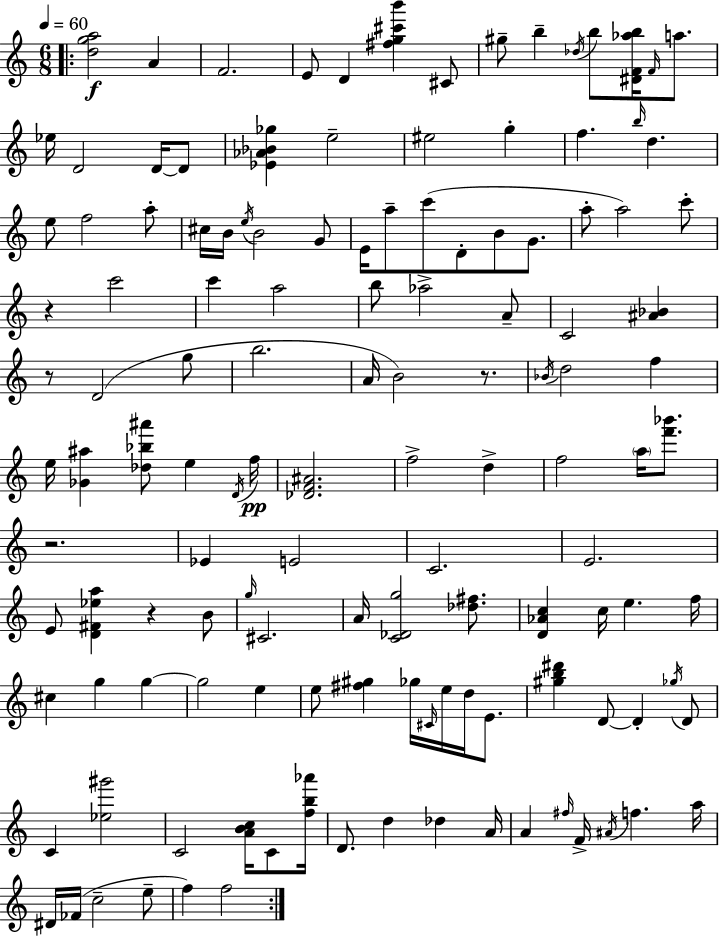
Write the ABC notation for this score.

X:1
T:
M:6/8
L:1/8
Q:1/4=60
K:Am
|: !f![dga]4 A2 | F6 | E D2 [^fg^c'b']2 ^C | !tenuto!^g !tenuto!b2 {/_d/2} b [^DF_ab]/2 {F/2} =a3/2 |
_e/2 D4 D/2- D | [_E_A_B_g]2 !tenuto!=e4 | ^e4 .g2 | f3 {b/2} d3 |
e f4 .a | ^c/2 B/2 {/e/2} B4 G | E/2 !tenuto!a (c' .D B G3/2 | .a a4) .c' |
z2 c'4 | c'2 a4 | b !accent!_a4 !tenuto!=A | C4 [^A_B]2 |
z (D4 g | b6 | A/2 B4) z3/2 | {/_B/2} d4 f2 |
e/2 [_G^a]2 [_d_b^a'] e2 {/=D/2} !pp!f/2 | [_DF^A]6 | !accent!f4 !accent!d2 | f4 a/2 [f'_b']3/2 |
z6 | _E2 =E4 | C6 | E6 |
E [D^F_ea]2 z2 B | {g/2} ^C6 | A/2 [C_Dg]4 [_d^f]3/2 | [D_Ac]2 c/2 e3 f/2 |
^c2 g2 g2- | g4 e2 | e [^f^g]2 _g/2 {^C/2} e/2 d/2 E3/2 | [^gb^d']2 =D- .=D2 {/_g/2} =D |
C2 [_e^g']4 | C4 [ABc]/2 C [fb_a']/2 | D3/2 d2 _d2 A/2 | A2 {^f/2} !accent!=F/2 {/^A/2} =f3 =a/2 |
^D/2 (_F/2 !tenuto!c4 !tenuto!e | f2) f4 :|